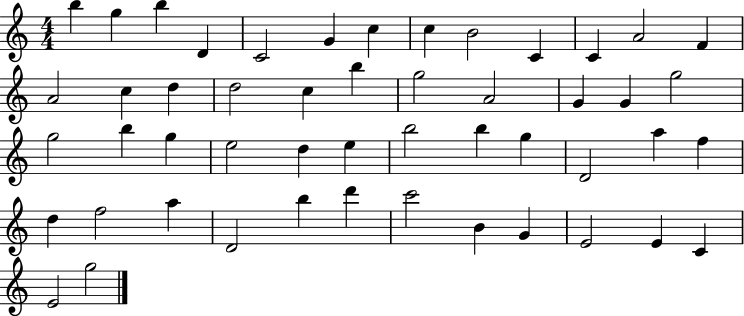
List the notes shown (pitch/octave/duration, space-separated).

B5/q G5/q B5/q D4/q C4/h G4/q C5/q C5/q B4/h C4/q C4/q A4/h F4/q A4/h C5/q D5/q D5/h C5/q B5/q G5/h A4/h G4/q G4/q G5/h G5/h B5/q G5/q E5/h D5/q E5/q B5/h B5/q G5/q D4/h A5/q F5/q D5/q F5/h A5/q D4/h B5/q D6/q C6/h B4/q G4/q E4/h E4/q C4/q E4/h G5/h